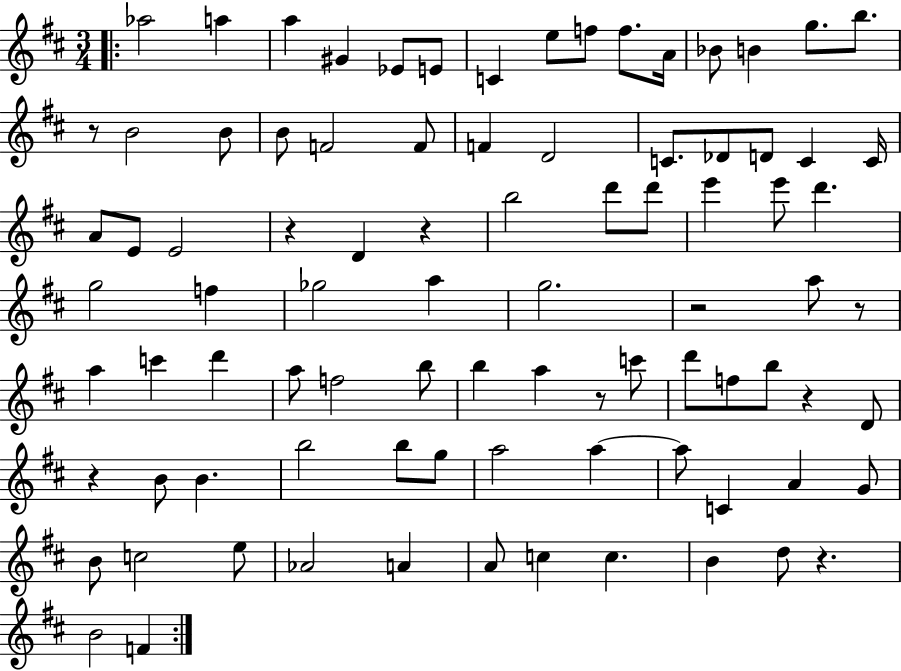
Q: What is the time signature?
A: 3/4